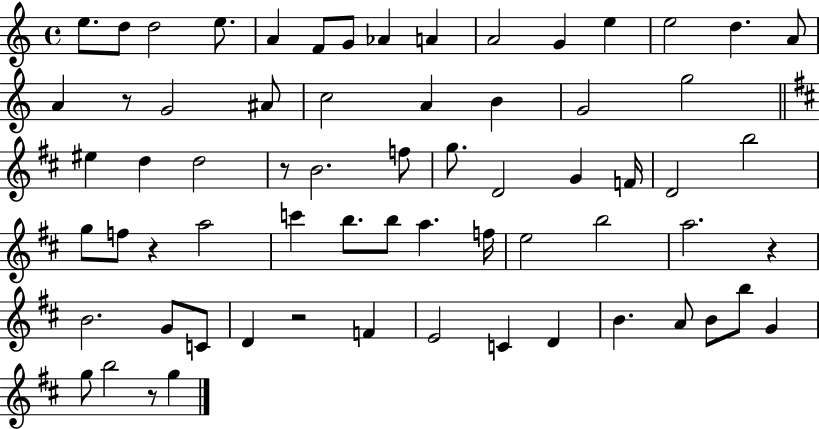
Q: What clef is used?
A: treble